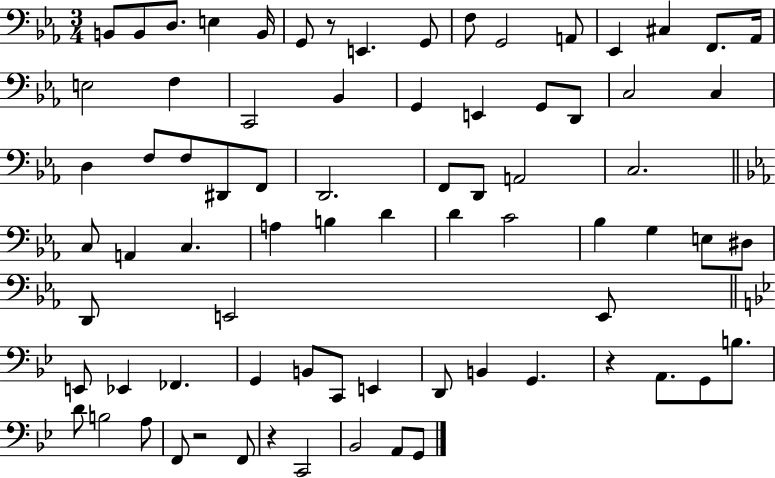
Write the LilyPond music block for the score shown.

{
  \clef bass
  \numericTimeSignature
  \time 3/4
  \key ees \major
  b,8 b,8 d8. e4 b,16 | g,8 r8 e,4. g,8 | f8 g,2 a,8 | ees,4 cis4 f,8. aes,16 | \break e2 f4 | c,2 bes,4 | g,4 e,4 g,8 d,8 | c2 c4 | \break d4 f8 f8 dis,8 f,8 | d,2. | f,8 d,8 a,2 | c2. | \break \bar "||" \break \key ees \major c8 a,4 c4. | a4 b4 d'4 | d'4 c'2 | bes4 g4 e8 dis8 | \break d,8 e,2 e,8 | \bar "||" \break \key bes \major e,8 ees,4 fes,4. | g,4 b,8 c,8 e,4 | d,8 b,4 g,4. | r4 a,8. g,8 b8. | \break d'8 b2 a8 | f,8 r2 f,8 | r4 c,2 | bes,2 a,8 g,8 | \break \bar "|."
}